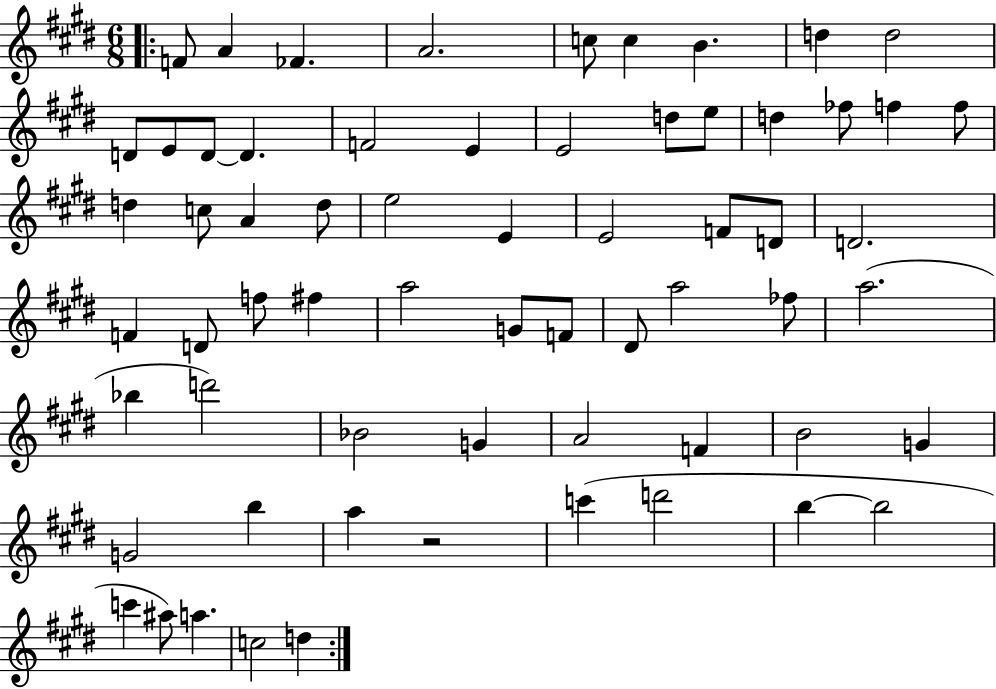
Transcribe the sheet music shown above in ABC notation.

X:1
T:
M:6/8
L:1/8
K:E
|: =F A2 _F3 | A6 | =c =c2 B3 | =d2 =d4 |
=D E =D- =D3 | =F4 E2 | E4 =d e | =d2 _f =f2 =f |
=d2 =c A2 =d | e4 E2 | E4 =F =D | =D6 |
=F2 =D =f ^f2 | a4 =G =F | D a4 _f | (a6 |
_b2 =d'4) | _B4 =G2 | A4 =F2 | B4 =G2 |
=G4 b2 | a2 z4 | (=c'2 =d'4 | b2- b4 |
=c'2 ^a) =a3 | =c4 =d2 :|